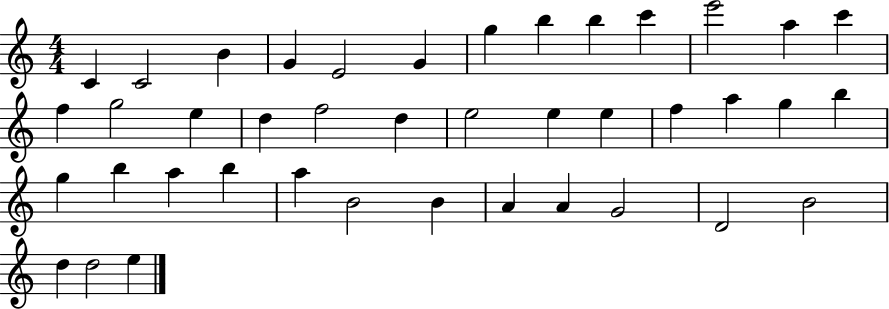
X:1
T:
M:4/4
L:1/8
K:C
C2 C4 B2 | G2 E4 G2 | g2 b2 b2 c'2 | e'4 a2 c'2 |
f2 g4 e2 | d2 f4 d2 | e4 e2 e2 | f2 a2 g2 b2 |
g2 b2 a2 b2 | a2 B4 B2 | A2 A2 G4 | D4 B4 |
d2 d4 e2 |]